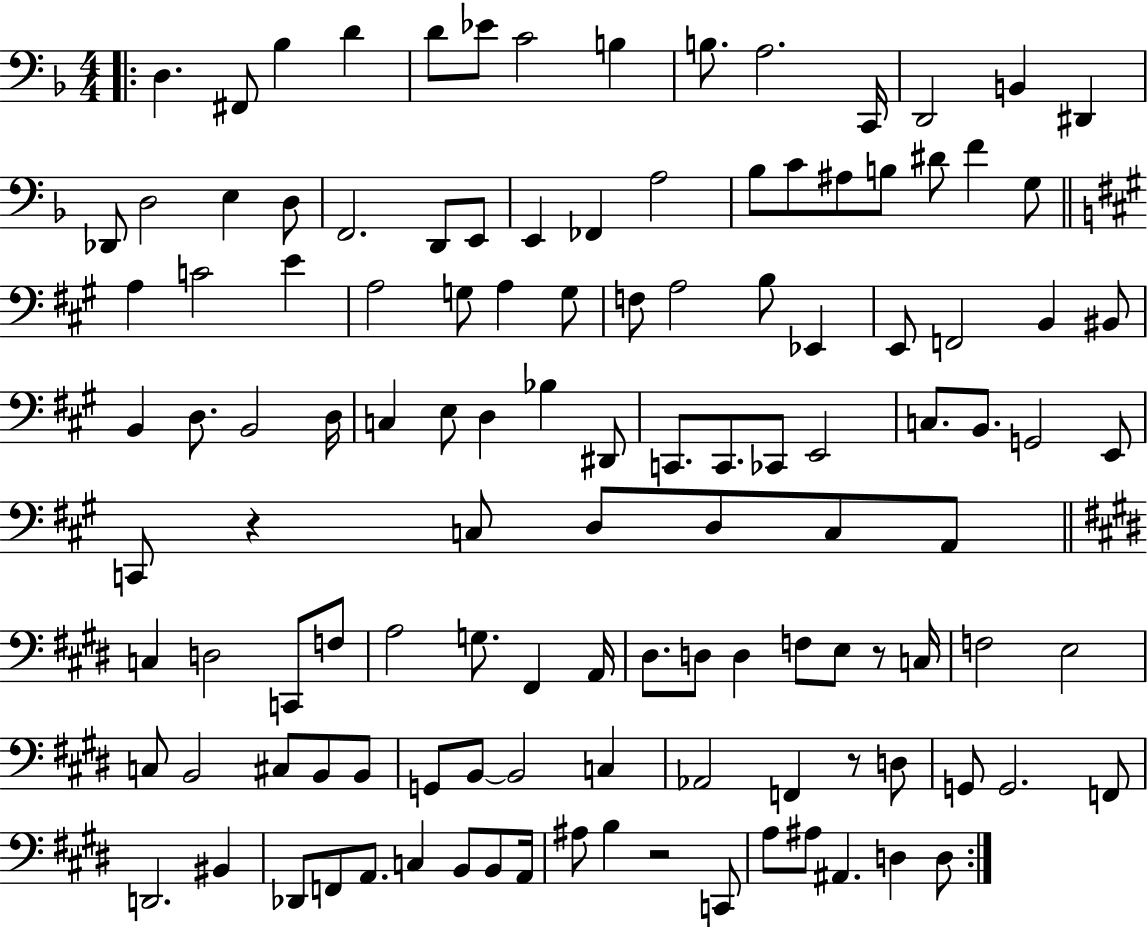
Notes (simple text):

D3/q. F#2/e Bb3/q D4/q D4/e Eb4/e C4/h B3/q B3/e. A3/h. C2/s D2/h B2/q D#2/q Db2/e D3/h E3/q D3/e F2/h. D2/e E2/e E2/q Fb2/q A3/h Bb3/e C4/e A#3/e B3/e D#4/e F4/q G3/e A3/q C4/h E4/q A3/h G3/e A3/q G3/e F3/e A3/h B3/e Eb2/q E2/e F2/h B2/q B#2/e B2/q D3/e. B2/h D3/s C3/q E3/e D3/q Bb3/q D#2/e C2/e. C2/e. Cb2/e E2/h C3/e. B2/e. G2/h E2/e C2/e R/q C3/e D3/e D3/e C3/e A2/e C3/q D3/h C2/e F3/e A3/h G3/e. F#2/q A2/s D#3/e. D3/e D3/q F3/e E3/e R/e C3/s F3/h E3/h C3/e B2/h C#3/e B2/e B2/e G2/e B2/e B2/h C3/q Ab2/h F2/q R/e D3/e G2/e G2/h. F2/e D2/h. B#2/q Db2/e F2/e A2/e. C3/q B2/e B2/e A2/s A#3/e B3/q R/h C2/e A3/e A#3/e A#2/q. D3/q D3/e